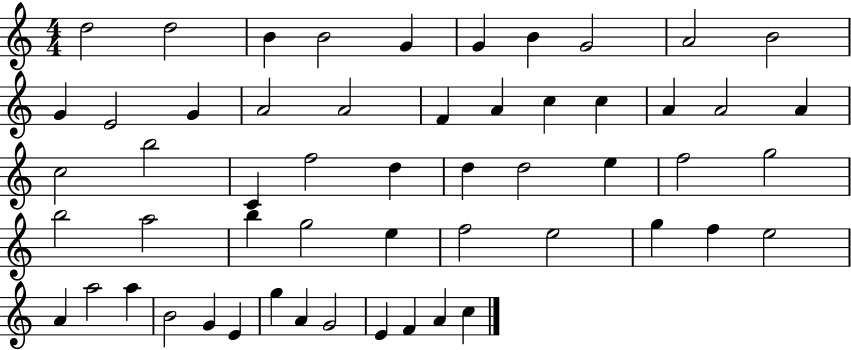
X:1
T:
M:4/4
L:1/8
K:C
d4 d4 | B2 B4 G2 | G2 B2 G4 | A4 B4 |
G2 E4 G2 | A4 A4 | F2 A2 c2 c2 | A2 A4 A2 |
c4 b4 | C2 f4 d2 | d2 d4 e2 | f4 g4 |
b4 a4 | b2 g4 e2 | f4 e4 | g2 f2 e4 |
A2 a4 a2 | B4 G2 E2 | g2 A2 G4 | E2 F2 A2 c2 |]